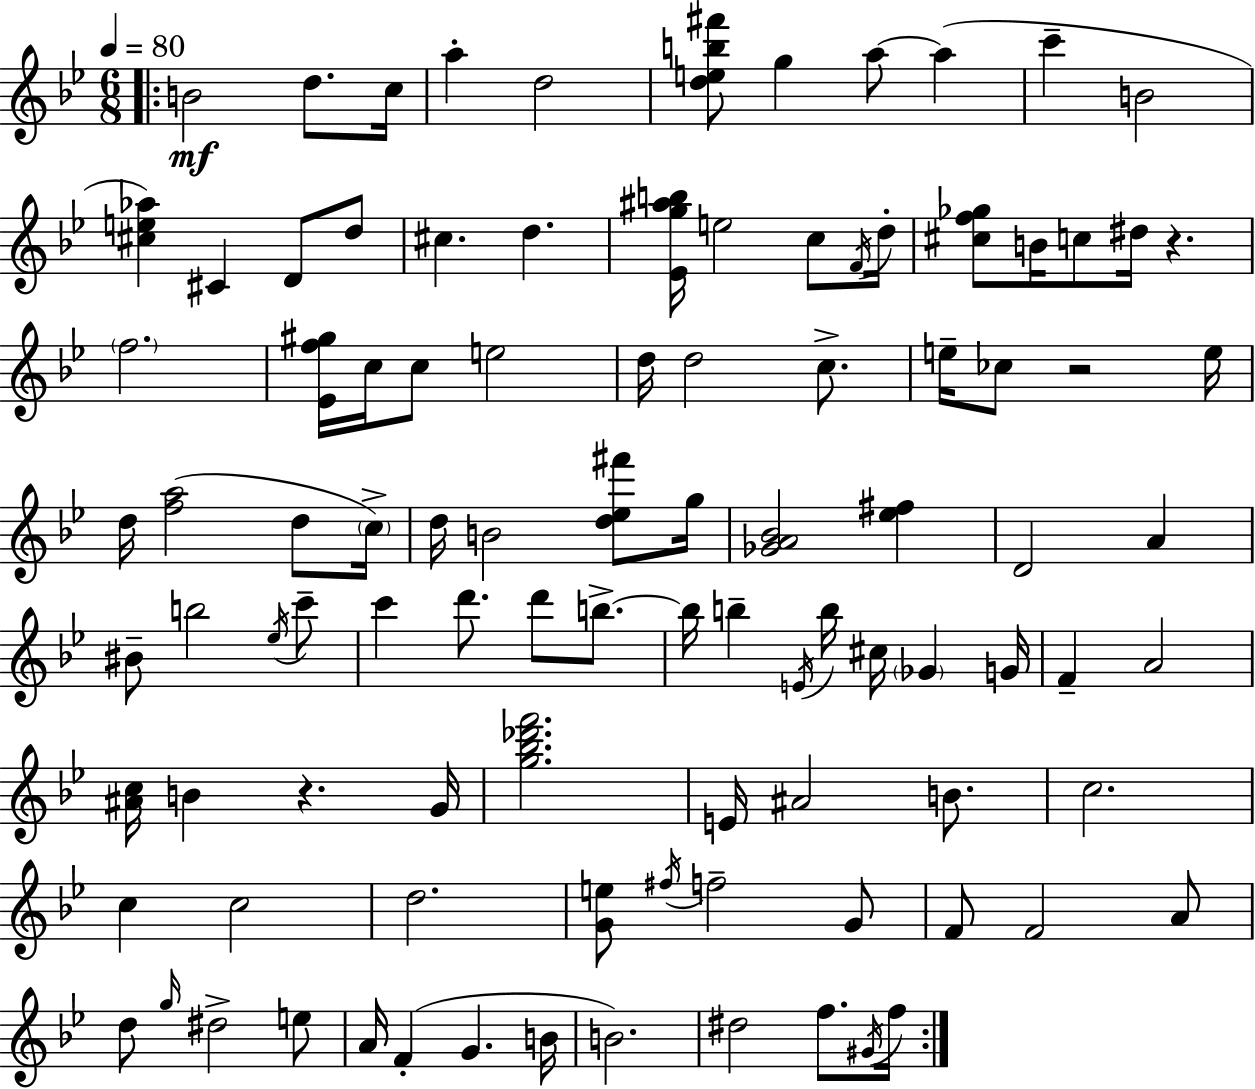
{
  \clef treble
  \numericTimeSignature
  \time 6/8
  \key g \minor
  \tempo 4 = 80
  \repeat volta 2 { \bar ".|:" b'2\mf d''8. c''16 | a''4-. d''2 | <d'' e'' b'' fis'''>8 g''4 a''8~ a''4( | c'''4-- b'2 | \break <cis'' e'' aes''>4) cis'4 d'8 d''8 | cis''4. d''4. | <ees' g'' ais'' b''>16 e''2 c''8 \acciaccatura { f'16 } d''16-. | <cis'' f'' ges''>8 b'16 c''8 dis''16 r4. | \break \parenthesize f''2. | <ees' f'' gis''>16 c''16 c''8 e''2 | d''16 d''2 c''8.-> | e''16-- ces''8 r2 e''16 | \break d''16 <f'' a''>2( d''8 \parenthesize c''16->) | d''16 b'2 <d'' ees'' fis'''>8 g''16 | <ges' a' bes'>2 <ees'' fis''>4 | d'2 a'4 | \break bis'8-- b''2 \acciaccatura { ees''16 } c'''8-- | c'''4 d'''8. d'''8 b''8.->~ | b''16 b''4-- \acciaccatura { e'16 } b''16 cis''16 \parenthesize ges'4 g'16 | f'4-- a'2 | \break <ais' c''>16 b'4 r4. g'16 | <g'' bes'' des''' f'''>2. | e'16 ais'2 b'8. | c''2. | \break c''4 c''2 | d''2. | <g' e''>8 \acciaccatura { fis''16 } f''2-- g'8 | f'8 f'2 a'8 | \break d''8 \grace { g''16 } dis''2-> e''8 | a'16 f'4-.( g'4. b'16 | b'2.) | dis''2 f''8. \acciaccatura { gis'16 } f''16 | \break }
}